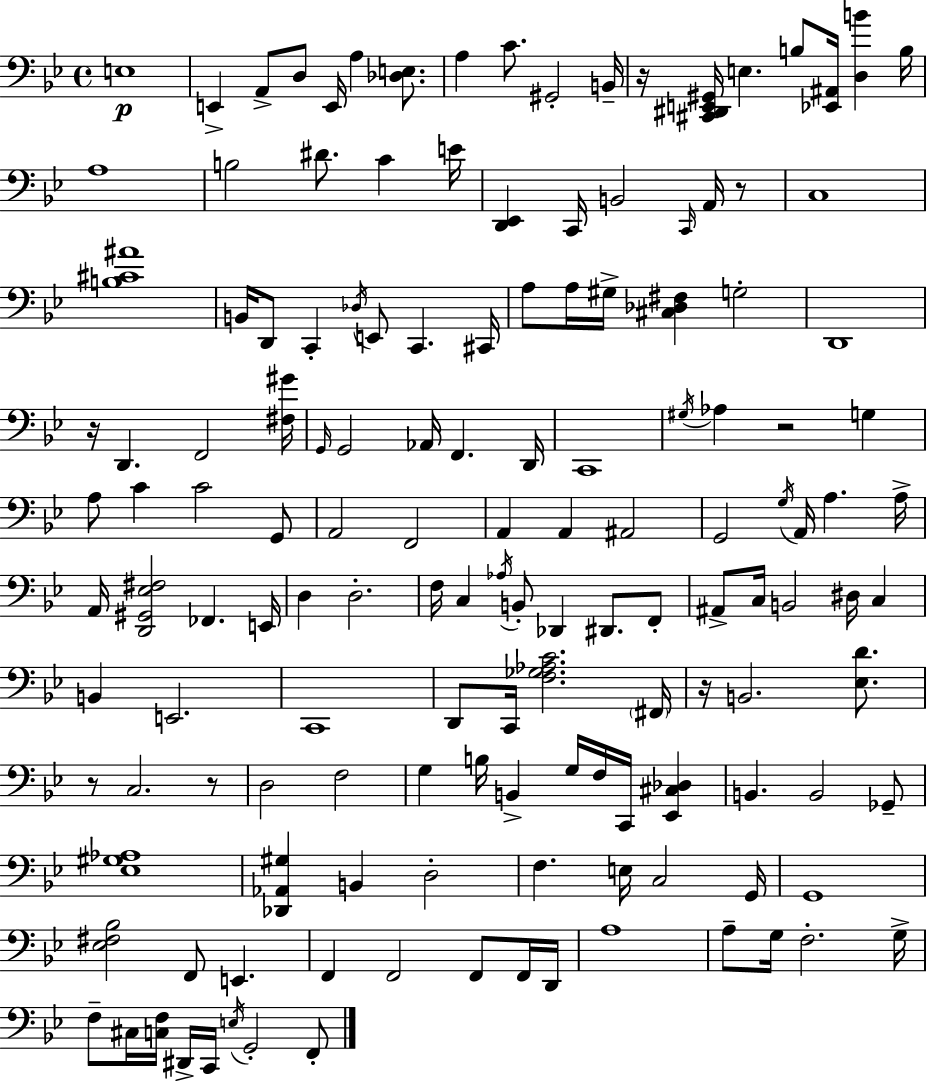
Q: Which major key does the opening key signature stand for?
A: Bb major